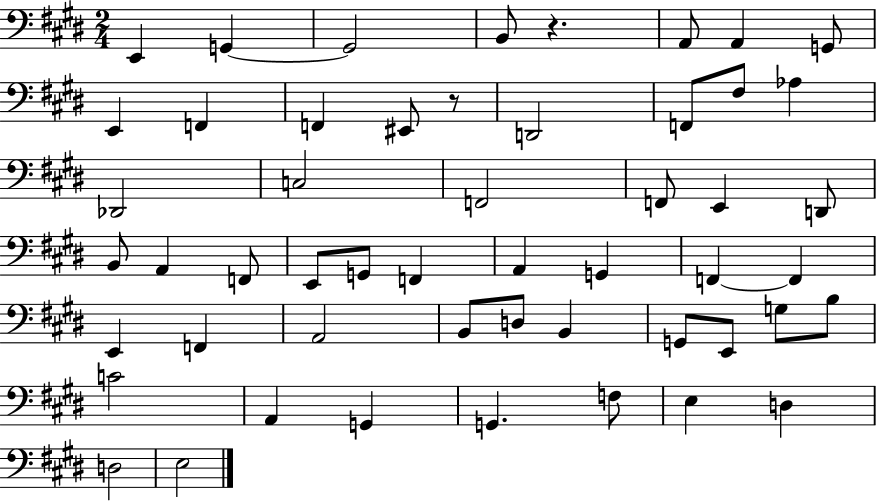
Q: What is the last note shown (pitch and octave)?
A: E3